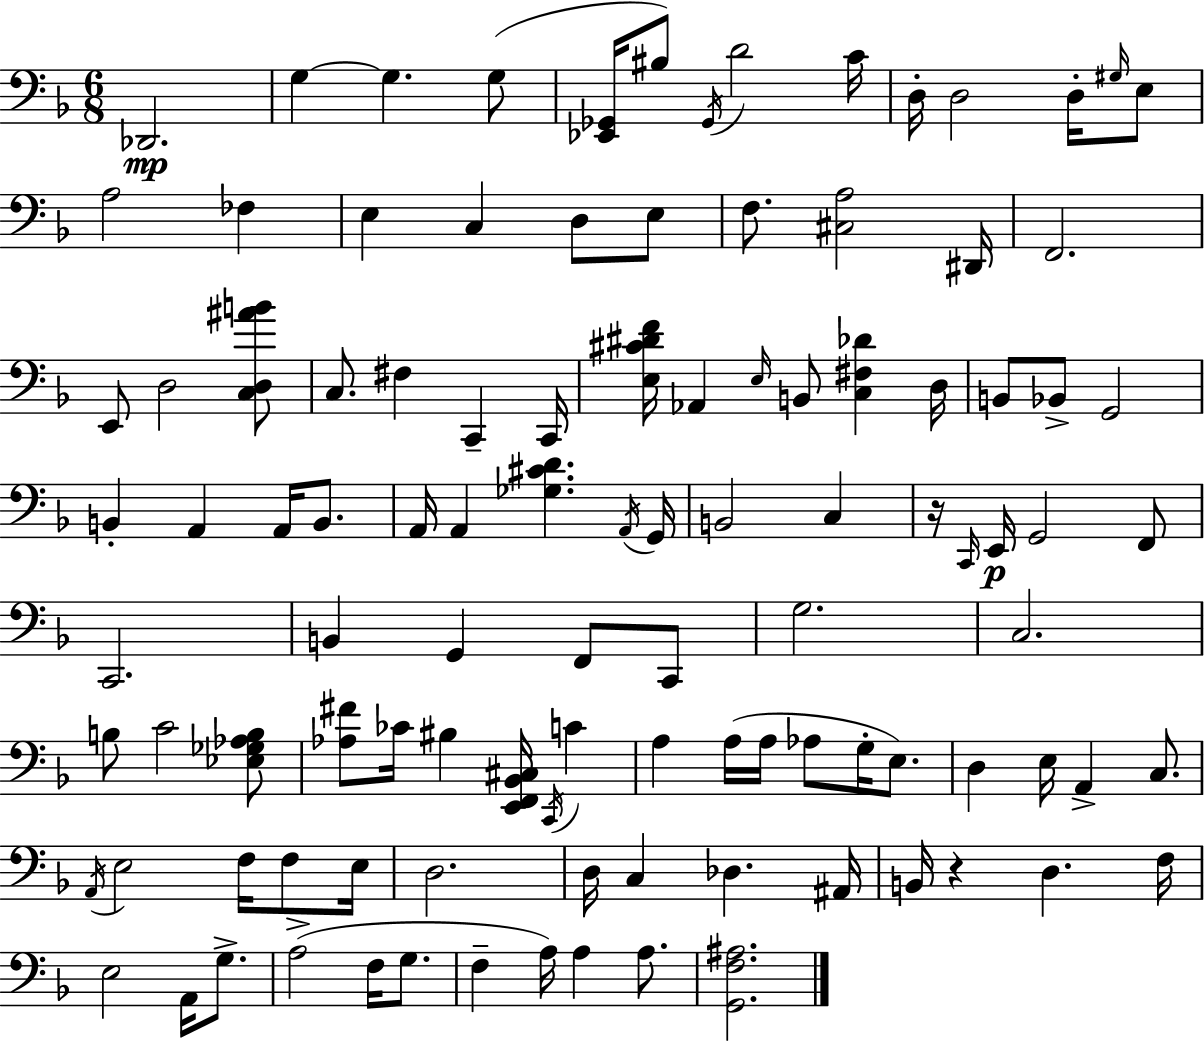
{
  \clef bass
  \numericTimeSignature
  \time 6/8
  \key f \major
  des,2.\mp | g4~ g4. g8( | <ees, ges,>16 bis8) \acciaccatura { ges,16 } d'2 c'16 | d16-. d2 d16-. \grace { gis16 } e8 | \break a2 fes4 | e4 c4 d8 e8 | f8. <cis a>2 dis,16 | f,2. | \break e,8 d2 <c d ais' b'>8 | c8. fis4 c,4-- c,16 | <e cis' dis' f'>16 aes,4 \grace { e16 } b,8 <c fis des'>4 d16 | b,8 bes,8-> g,2 | \break b,4-. a,4 a,16 b,8. | a,16 a,4 <ges cis' d'>4. \acciaccatura { a,16 } g,16 | b,2 c4 | r16 \grace { c,16 } e,16\p g,2 f,8 | \break c,2. | b,4 g,4 f,8 c,8 | g2. | c2. | \break b8 c'2 <ees ges aes b>8 | <aes fis'>8 ces'16 bis4 <e, f, bes, cis>16 \acciaccatura { c,16 } c'4 | a4 a16( a16 aes8 g16-. e8.) | d4 e16 a,4-> c8. | \break \acciaccatura { a,16 } e2 f16 f8 e16 | d2. | d16 c4 des4. ais,16 | b,16 r4 d4. f16 | \break e2 a,16 g8.-> | a2->( f16 g8. | f4-- a16) a4 a8. | <g, f ais>2. | \break \bar "|."
}